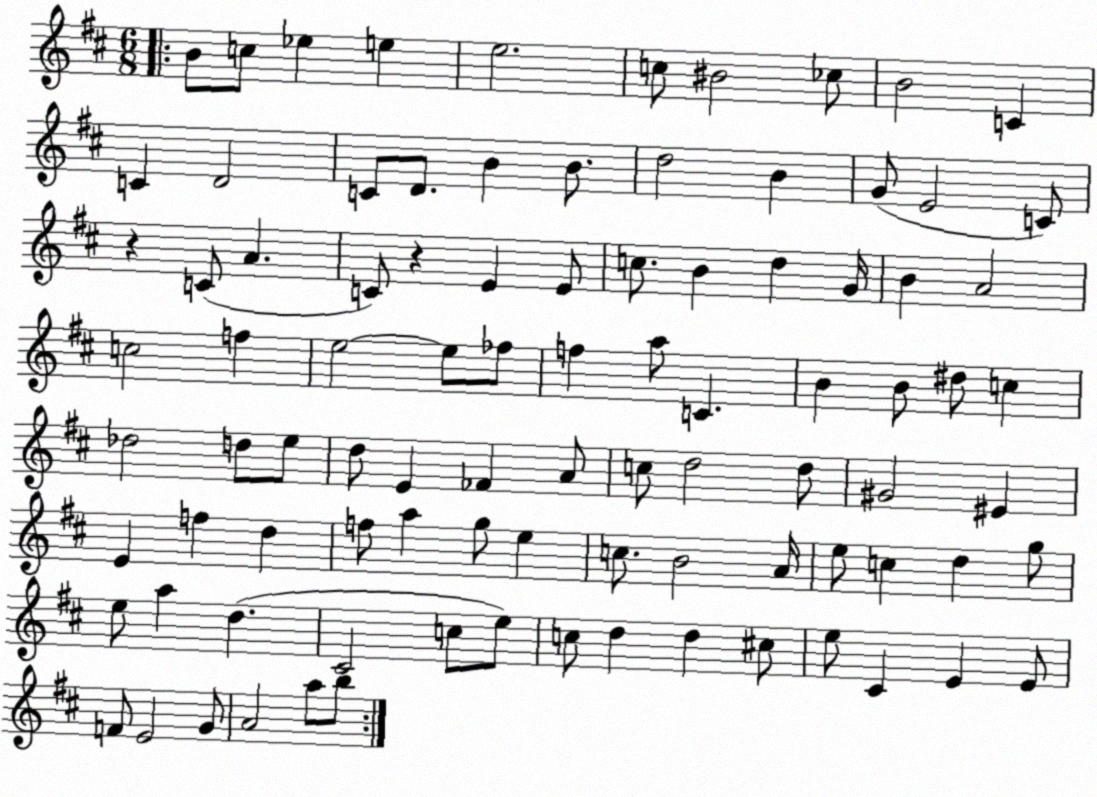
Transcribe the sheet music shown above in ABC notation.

X:1
T:
M:6/8
L:1/8
K:D
|: B =c _e2 =e2 | e6 | =c ^B4 _c | B4 =C2 |
=C2 D4 | =C D3/2 B2 B3/2 | d4 B2 | (G E4 =C) |
z2 (=C A3 | =C) z2 E2 E | =c3/2 B2 d2 G/2 | B2 A4 |
=c4 =f2 | e4- e _f | =f2 a =C3 | B2 B ^d =c2 |
_d4 =d e | d E2 _F2 A | =c d4 d | ^G4 ^E2 |
E2 =f2 d2 | =f a2 g e2 | =c3/2 B4 A/2 | e =c2 d2 g |
e a2 (d3 | C4 =c e) | =c d2 d2 ^c | e C2 E2 E |
=F E4 G | A4 a b :|